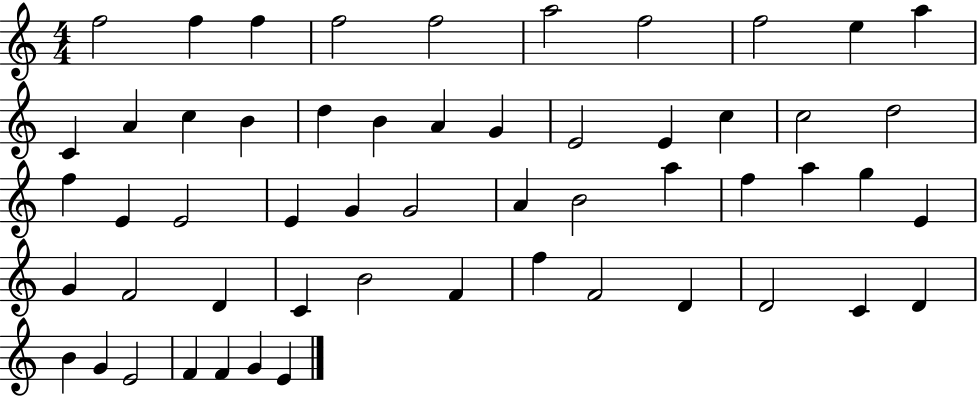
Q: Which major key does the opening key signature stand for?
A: C major